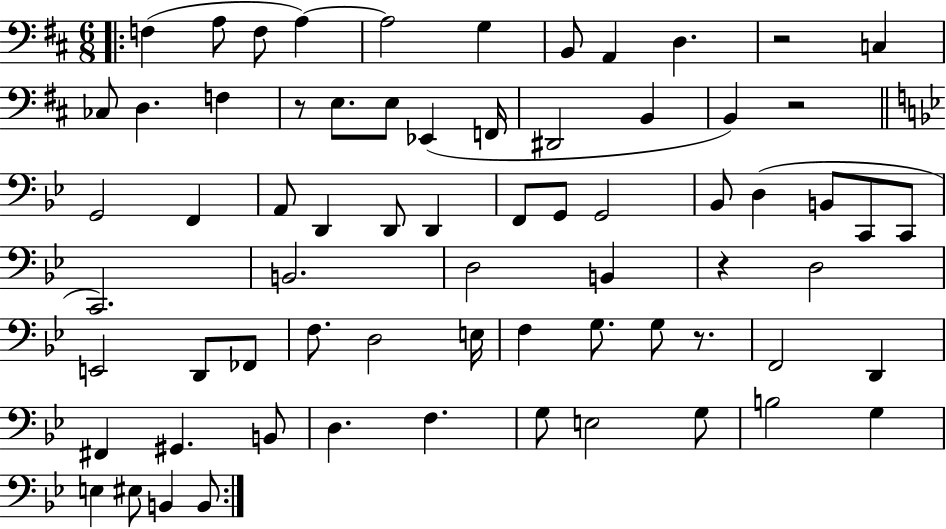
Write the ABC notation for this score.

X:1
T:
M:6/8
L:1/8
K:D clef=bass
|: (=F,2 A, =F, A,2-) | A,4 G,2 | B,, A,,2 D,3 | z4 =C,2 |
_C, D,3 =F,2 | z E,3/2 E, (_E,,2 =F,,/2 | ^D,,4 B,,2 | B,,2) z4 ||
K:Bb clef=bass
G,,4 F,,2 | A,, D,,2 D,, D,,2 | F,, G,, G,,4 | B,, (D,2 =B,, C,, C,, |
C,,6) | =B,,6 | D,4 =B,,2 | z2 D,4 |
=E,,4 D,, _F,, | F,3/2 D,4 =E,/2 | F,2 G,3/2 G, z3/2 | F,,4 D,,2 |
^F,,2 ^G,,3 =B,, | D,3 F,3 | G, =E,4 G, | =B,4 G,2 |
=E,2 ^E, =B,,2 =B,, :|